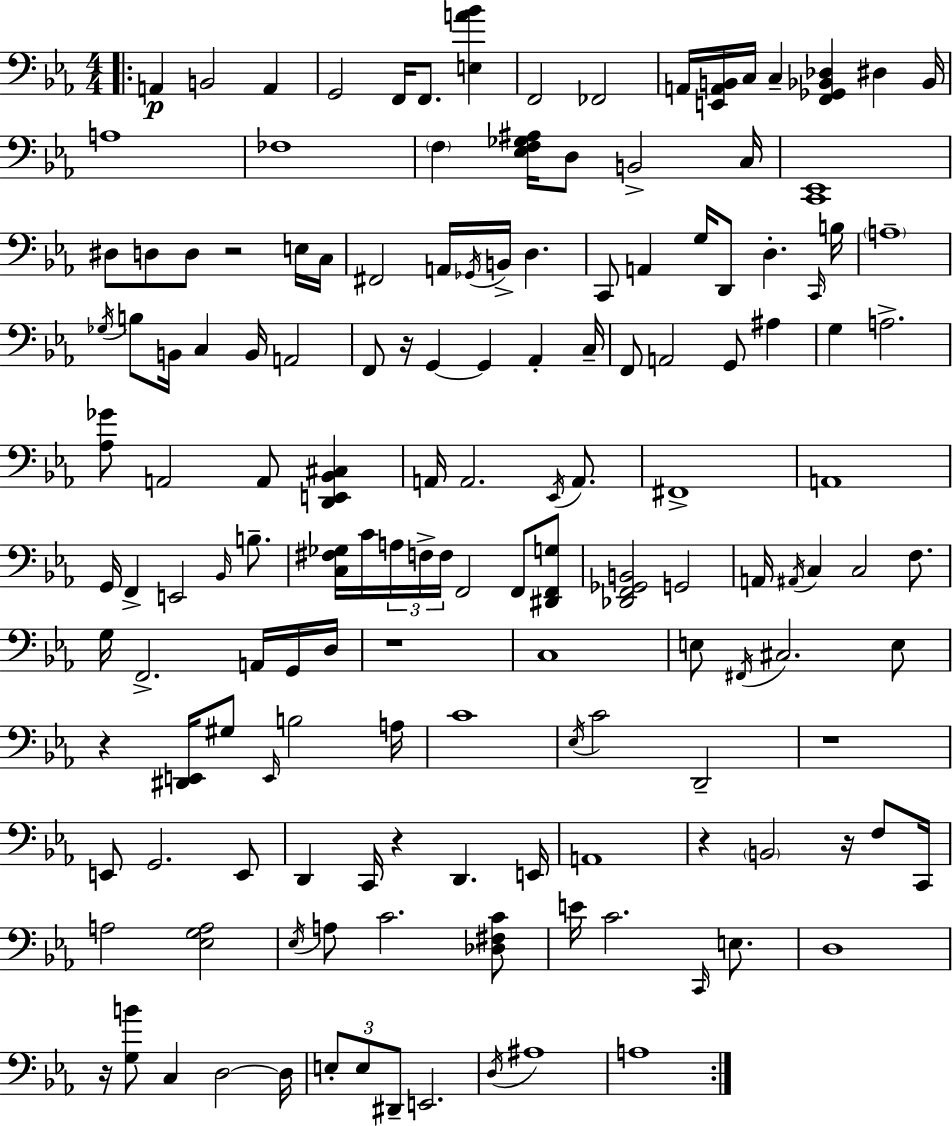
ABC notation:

X:1
T:
M:4/4
L:1/8
K:Cm clef=bass
|: !p!=A,,2 =B,,4 =A,,2 | G,,4 F,,/2 F,,3/2 [=E,=AB]2 | F,,4 _F,,4 | =A,,/2 [=E,,=A,,=B,,]/2 C,/2 !tenuto!C,2 [F,,_G,,_B,,_D,]2 ^D,2 _B,,/2 |
=A,8 | _F,8 | F,2 [E,F,_G,^A,]/2 D, !accent!=B,,4 C,/2 | [C,,E,,]8 |
^D, =D, =D, z4 =E,/2 C,/2 | ^F,,4 =A,,/2 {/_G,,/2} !accent!=B,,/2 D,3 | C,, =A,,2 G,/2 D,, .D,3 {C,,/2} =B,/2 | !tenuto!=A,8 |
{/_G,/2} =B, =B,,/2 C,2 =B,,/2 =A,,4 | F,, z/2 G,,2- G,,2 .A,,2 !tenuto!C,/2 | F,, =A,,4 G,, ^A,2 | G,2 !accent!=A,6 |
[A,_G] =A,,4 =A,, [D,,=E,,B,,^C,]2 | =A,,/2 =A,,6 {/E,,/2} =A,,3/2 | !accent!^F,,8 | =A,,8 |
G,,/2 !accent!F,,2 =E,,4 {B,,/2} !tenuto!=B,3/2 | [C,^F,_G,]/2 C/2 (3=A,/2 !accent!=F,/2 =F,/2 =F,,4 =F,, [^D,,=F,,=G,] | [_D,,F,,_G,,=B,,]4 =G,,4 | =A,,/2 {/^A,,/2} C,2 C,4 F,3/2 |
G,/2 !accent!F,,6 =A,,/2 G,,/2 D,/2 | z8 | C,8 | =E, {/^F,,/2} ^C,6 =E, |
z2 [^D,,=E,,]/2 ^G, {=E,,/2} =B,4 =A,/2 | C8 | {/E,/2} C4 !tenuto!D,,4 | z8 |
=E,, G,,6 =E,, | D,,2 C,,/2 z2 D,,3 =E,,/2 | =A,,8 | z2 =B,,4 z/2 F, C,,/2 |
=A,4 [E,G,=A,]4 | {/E,/2} =A, C6 [_D,^F,C] | =E/2 C6 {C,,/2} =E,3/2 | D,8 |
z/2 [G,=B] C,2 D,4- D,/2 | (3.=E, =E, !tenuto!^D,, =E,,6 | {/D,/2} ^A,8 | =A,8 :|